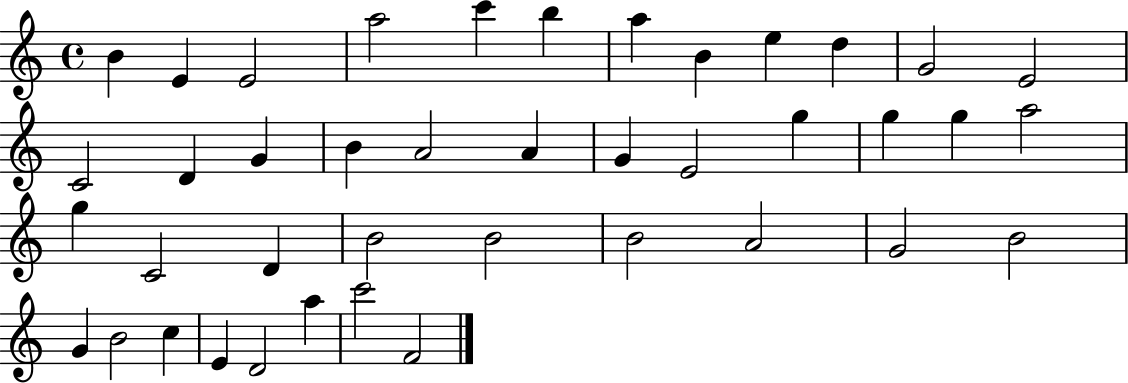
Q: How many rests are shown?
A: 0